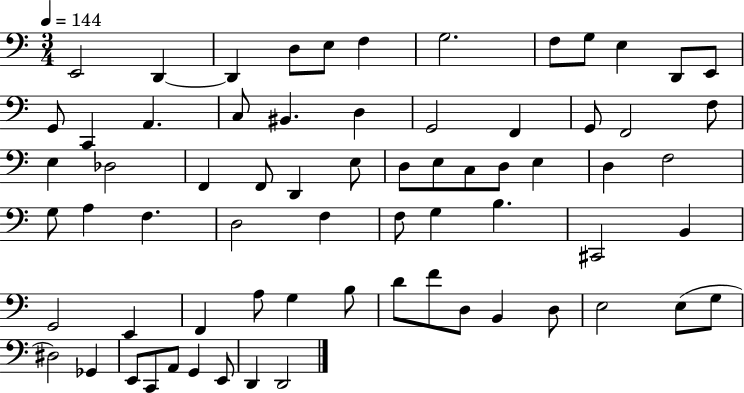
E2/h D2/q D2/q D3/e E3/e F3/q G3/h. F3/e G3/e E3/q D2/e E2/e G2/e C2/q A2/q. C3/e B#2/q. D3/q G2/h F2/q G2/e F2/h F3/e E3/q Db3/h F2/q F2/e D2/q E3/e D3/e E3/e C3/e D3/e E3/q D3/q F3/h G3/e A3/q F3/q. D3/h F3/q F3/e G3/q B3/q. C#2/h B2/q G2/h E2/q F2/q A3/e G3/q B3/e D4/e F4/e D3/e B2/q D3/e E3/h E3/e G3/e D#3/h Gb2/q E2/e C2/e A2/e G2/q E2/e D2/q D2/h